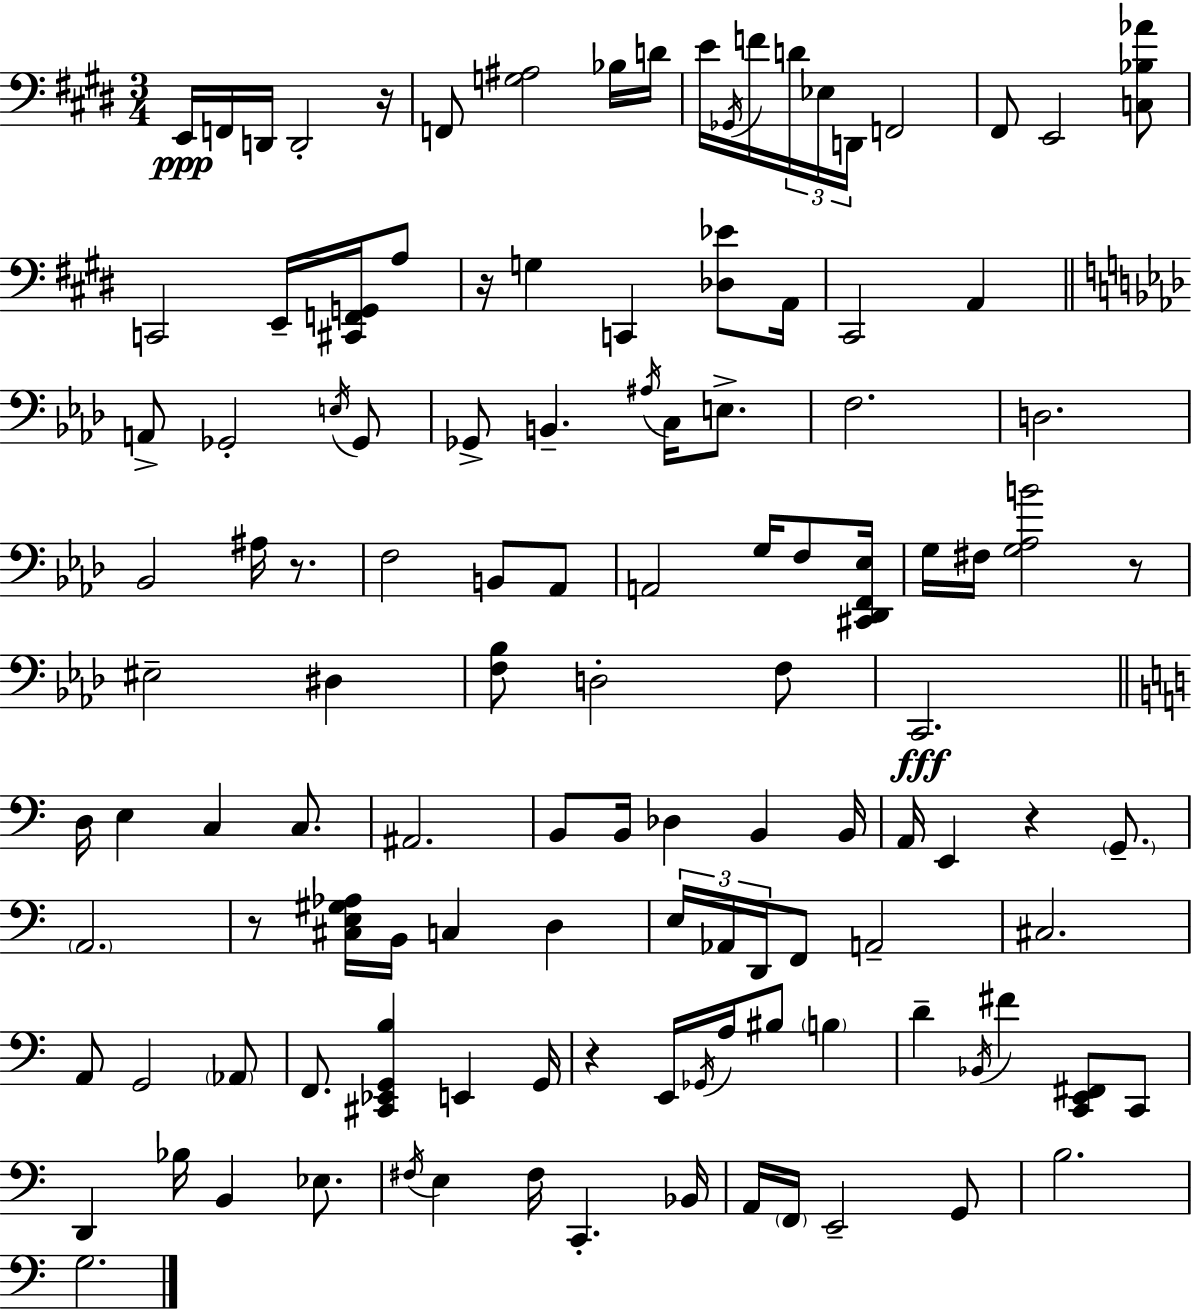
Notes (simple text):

E2/s F2/s D2/s D2/h R/s F2/e [G3,A#3]/h Bb3/s D4/s E4/s {Gb2/s} F4/s 3(D4/s Eb3/s D2/s) F2/h F#2/e E2/h [C3,Bb3,Ab4]/e C2/h E2/s [C#2,F2,G2]/s A3/e R/s G3/q C2/q [Db3,Eb4]/e A2/s C#2/h A2/q A2/e Gb2/h {E3/s} Gb2/e Gb2/e B2/q. {A#3/s} C3/s E3/e. F3/h. D3/h. Bb2/h A#3/s R/e. F3/h B2/e Ab2/e A2/h G3/s F3/e [C#2,Db2,F2,Eb3]/s G3/s F#3/s [G3,Ab3,B4]/h R/e E#3/h D#3/q [F3,Bb3]/e D3/h F3/e C2/h. D3/s E3/q C3/q C3/e. A#2/h. B2/e B2/s Db3/q B2/q B2/s A2/s E2/q R/q G2/e. A2/h. R/e [C#3,E3,G#3,Ab3]/s B2/s C3/q D3/q 3(E3/s Ab2/s D2/s) F2/e A2/h C#3/h. A2/e G2/h Ab2/e F2/e. [C#2,Eb2,G2,B3]/q E2/q G2/s R/q E2/s {Gb2/s} A3/s B#3/e B3/q D4/q {Bb2/s} F#4/q [C2,E2,F#2]/e C2/e D2/q Bb3/s B2/q Eb3/e. {F#3/s} E3/q F#3/s C2/q. Bb2/s A2/s F2/s E2/h G2/e B3/h. G3/h.